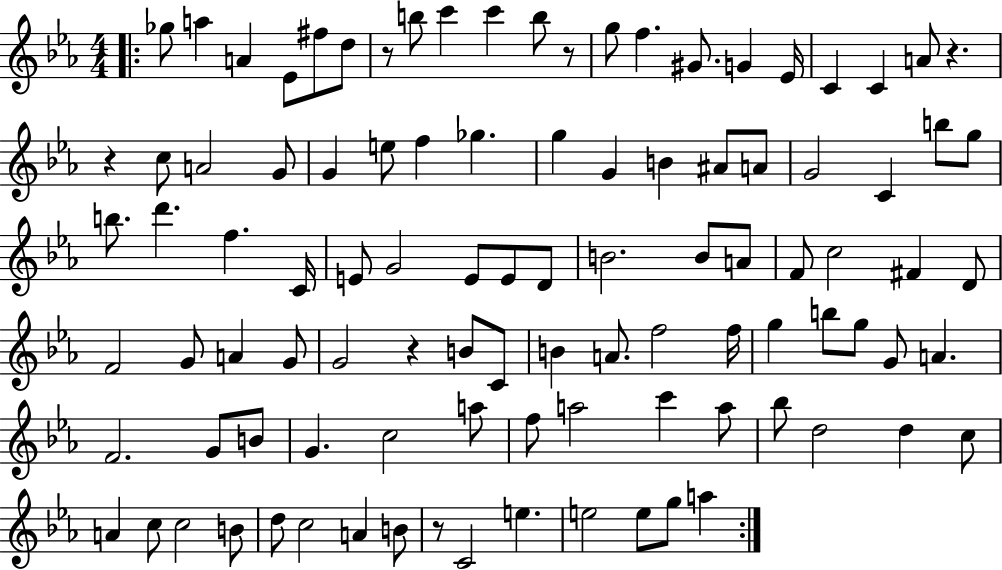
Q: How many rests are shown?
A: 6